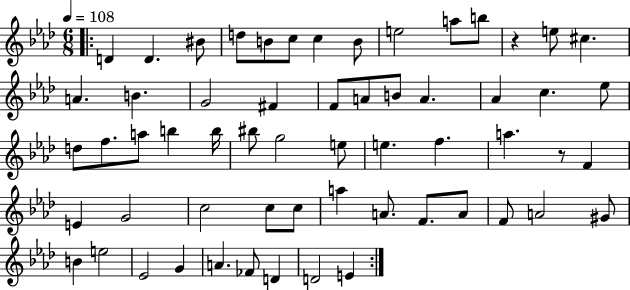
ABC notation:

X:1
T:
M:6/8
L:1/8
Q:1/4=108
K:Ab
|: =D2 =D3 ^B | =d =B c c2 =B | =e4 =a =b | z2 =e ^c3 |
=A3 =B3 | G4 ^F2 | F =A =B =A3 | A2 c3 e |
=d f3/2 =a =b2 =b/2 | ^b g4 =e | =e3 f3 | =a3 z F2 |
=E2 G4 | c4 c c | =a2 =A3/2 F3/2 =A | F =A4 ^G |
=B2 =e4 | E4 G2 | =A3 _F =D2 | =D4 =E2 :|